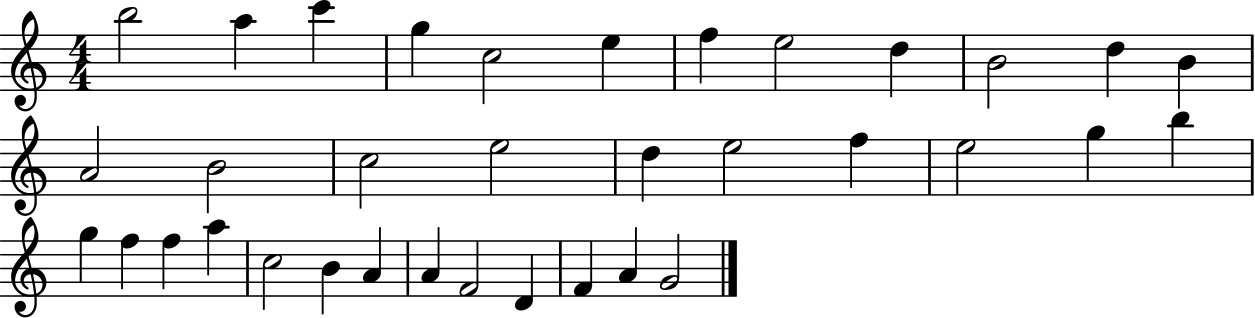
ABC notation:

X:1
T:
M:4/4
L:1/8
K:C
b4 a2 c'2 | g2 c4 e2 | f2 e4 d2 | B4 d2 B2 |
A4 B4 | c4 e4 | d2 e4 f2 | e4 g2 b2 |
g2 f2 f2 a2 | c4 B2 A2 | A2 F4 D2 | F2 A2 G4 |]